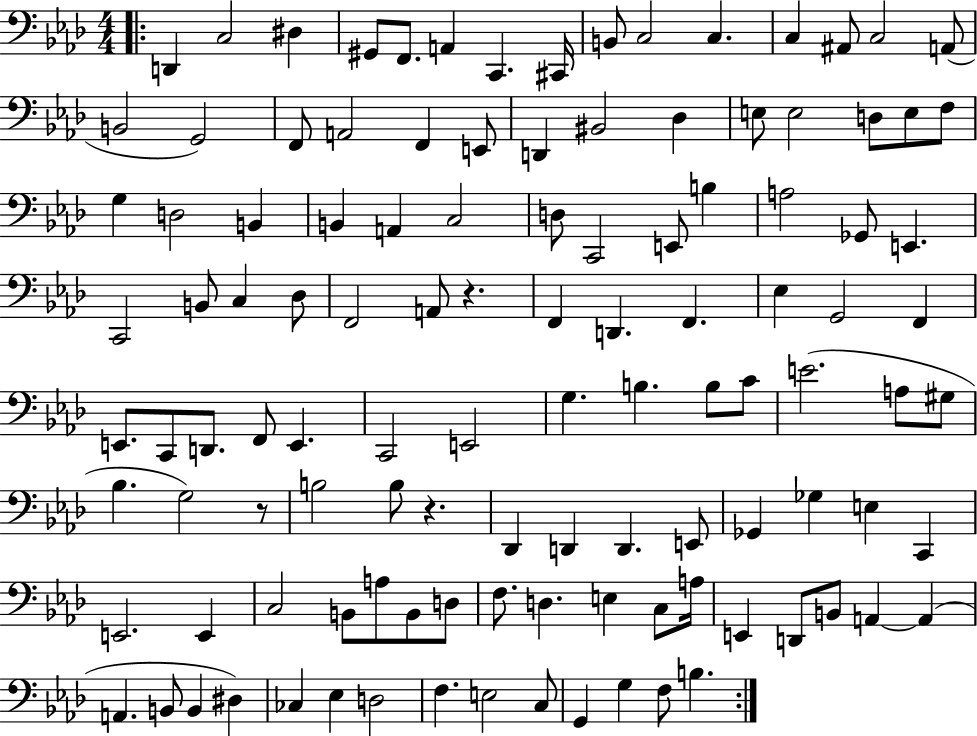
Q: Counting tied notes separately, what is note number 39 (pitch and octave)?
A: B3